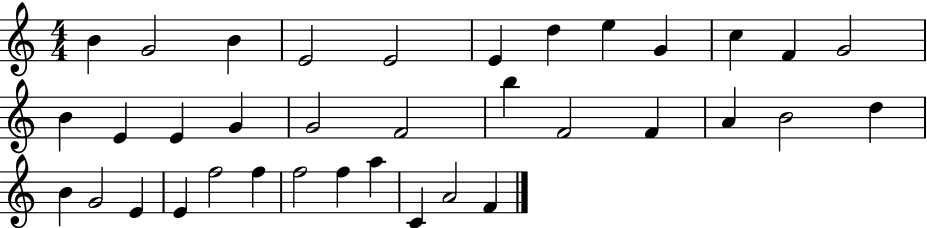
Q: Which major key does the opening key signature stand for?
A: C major